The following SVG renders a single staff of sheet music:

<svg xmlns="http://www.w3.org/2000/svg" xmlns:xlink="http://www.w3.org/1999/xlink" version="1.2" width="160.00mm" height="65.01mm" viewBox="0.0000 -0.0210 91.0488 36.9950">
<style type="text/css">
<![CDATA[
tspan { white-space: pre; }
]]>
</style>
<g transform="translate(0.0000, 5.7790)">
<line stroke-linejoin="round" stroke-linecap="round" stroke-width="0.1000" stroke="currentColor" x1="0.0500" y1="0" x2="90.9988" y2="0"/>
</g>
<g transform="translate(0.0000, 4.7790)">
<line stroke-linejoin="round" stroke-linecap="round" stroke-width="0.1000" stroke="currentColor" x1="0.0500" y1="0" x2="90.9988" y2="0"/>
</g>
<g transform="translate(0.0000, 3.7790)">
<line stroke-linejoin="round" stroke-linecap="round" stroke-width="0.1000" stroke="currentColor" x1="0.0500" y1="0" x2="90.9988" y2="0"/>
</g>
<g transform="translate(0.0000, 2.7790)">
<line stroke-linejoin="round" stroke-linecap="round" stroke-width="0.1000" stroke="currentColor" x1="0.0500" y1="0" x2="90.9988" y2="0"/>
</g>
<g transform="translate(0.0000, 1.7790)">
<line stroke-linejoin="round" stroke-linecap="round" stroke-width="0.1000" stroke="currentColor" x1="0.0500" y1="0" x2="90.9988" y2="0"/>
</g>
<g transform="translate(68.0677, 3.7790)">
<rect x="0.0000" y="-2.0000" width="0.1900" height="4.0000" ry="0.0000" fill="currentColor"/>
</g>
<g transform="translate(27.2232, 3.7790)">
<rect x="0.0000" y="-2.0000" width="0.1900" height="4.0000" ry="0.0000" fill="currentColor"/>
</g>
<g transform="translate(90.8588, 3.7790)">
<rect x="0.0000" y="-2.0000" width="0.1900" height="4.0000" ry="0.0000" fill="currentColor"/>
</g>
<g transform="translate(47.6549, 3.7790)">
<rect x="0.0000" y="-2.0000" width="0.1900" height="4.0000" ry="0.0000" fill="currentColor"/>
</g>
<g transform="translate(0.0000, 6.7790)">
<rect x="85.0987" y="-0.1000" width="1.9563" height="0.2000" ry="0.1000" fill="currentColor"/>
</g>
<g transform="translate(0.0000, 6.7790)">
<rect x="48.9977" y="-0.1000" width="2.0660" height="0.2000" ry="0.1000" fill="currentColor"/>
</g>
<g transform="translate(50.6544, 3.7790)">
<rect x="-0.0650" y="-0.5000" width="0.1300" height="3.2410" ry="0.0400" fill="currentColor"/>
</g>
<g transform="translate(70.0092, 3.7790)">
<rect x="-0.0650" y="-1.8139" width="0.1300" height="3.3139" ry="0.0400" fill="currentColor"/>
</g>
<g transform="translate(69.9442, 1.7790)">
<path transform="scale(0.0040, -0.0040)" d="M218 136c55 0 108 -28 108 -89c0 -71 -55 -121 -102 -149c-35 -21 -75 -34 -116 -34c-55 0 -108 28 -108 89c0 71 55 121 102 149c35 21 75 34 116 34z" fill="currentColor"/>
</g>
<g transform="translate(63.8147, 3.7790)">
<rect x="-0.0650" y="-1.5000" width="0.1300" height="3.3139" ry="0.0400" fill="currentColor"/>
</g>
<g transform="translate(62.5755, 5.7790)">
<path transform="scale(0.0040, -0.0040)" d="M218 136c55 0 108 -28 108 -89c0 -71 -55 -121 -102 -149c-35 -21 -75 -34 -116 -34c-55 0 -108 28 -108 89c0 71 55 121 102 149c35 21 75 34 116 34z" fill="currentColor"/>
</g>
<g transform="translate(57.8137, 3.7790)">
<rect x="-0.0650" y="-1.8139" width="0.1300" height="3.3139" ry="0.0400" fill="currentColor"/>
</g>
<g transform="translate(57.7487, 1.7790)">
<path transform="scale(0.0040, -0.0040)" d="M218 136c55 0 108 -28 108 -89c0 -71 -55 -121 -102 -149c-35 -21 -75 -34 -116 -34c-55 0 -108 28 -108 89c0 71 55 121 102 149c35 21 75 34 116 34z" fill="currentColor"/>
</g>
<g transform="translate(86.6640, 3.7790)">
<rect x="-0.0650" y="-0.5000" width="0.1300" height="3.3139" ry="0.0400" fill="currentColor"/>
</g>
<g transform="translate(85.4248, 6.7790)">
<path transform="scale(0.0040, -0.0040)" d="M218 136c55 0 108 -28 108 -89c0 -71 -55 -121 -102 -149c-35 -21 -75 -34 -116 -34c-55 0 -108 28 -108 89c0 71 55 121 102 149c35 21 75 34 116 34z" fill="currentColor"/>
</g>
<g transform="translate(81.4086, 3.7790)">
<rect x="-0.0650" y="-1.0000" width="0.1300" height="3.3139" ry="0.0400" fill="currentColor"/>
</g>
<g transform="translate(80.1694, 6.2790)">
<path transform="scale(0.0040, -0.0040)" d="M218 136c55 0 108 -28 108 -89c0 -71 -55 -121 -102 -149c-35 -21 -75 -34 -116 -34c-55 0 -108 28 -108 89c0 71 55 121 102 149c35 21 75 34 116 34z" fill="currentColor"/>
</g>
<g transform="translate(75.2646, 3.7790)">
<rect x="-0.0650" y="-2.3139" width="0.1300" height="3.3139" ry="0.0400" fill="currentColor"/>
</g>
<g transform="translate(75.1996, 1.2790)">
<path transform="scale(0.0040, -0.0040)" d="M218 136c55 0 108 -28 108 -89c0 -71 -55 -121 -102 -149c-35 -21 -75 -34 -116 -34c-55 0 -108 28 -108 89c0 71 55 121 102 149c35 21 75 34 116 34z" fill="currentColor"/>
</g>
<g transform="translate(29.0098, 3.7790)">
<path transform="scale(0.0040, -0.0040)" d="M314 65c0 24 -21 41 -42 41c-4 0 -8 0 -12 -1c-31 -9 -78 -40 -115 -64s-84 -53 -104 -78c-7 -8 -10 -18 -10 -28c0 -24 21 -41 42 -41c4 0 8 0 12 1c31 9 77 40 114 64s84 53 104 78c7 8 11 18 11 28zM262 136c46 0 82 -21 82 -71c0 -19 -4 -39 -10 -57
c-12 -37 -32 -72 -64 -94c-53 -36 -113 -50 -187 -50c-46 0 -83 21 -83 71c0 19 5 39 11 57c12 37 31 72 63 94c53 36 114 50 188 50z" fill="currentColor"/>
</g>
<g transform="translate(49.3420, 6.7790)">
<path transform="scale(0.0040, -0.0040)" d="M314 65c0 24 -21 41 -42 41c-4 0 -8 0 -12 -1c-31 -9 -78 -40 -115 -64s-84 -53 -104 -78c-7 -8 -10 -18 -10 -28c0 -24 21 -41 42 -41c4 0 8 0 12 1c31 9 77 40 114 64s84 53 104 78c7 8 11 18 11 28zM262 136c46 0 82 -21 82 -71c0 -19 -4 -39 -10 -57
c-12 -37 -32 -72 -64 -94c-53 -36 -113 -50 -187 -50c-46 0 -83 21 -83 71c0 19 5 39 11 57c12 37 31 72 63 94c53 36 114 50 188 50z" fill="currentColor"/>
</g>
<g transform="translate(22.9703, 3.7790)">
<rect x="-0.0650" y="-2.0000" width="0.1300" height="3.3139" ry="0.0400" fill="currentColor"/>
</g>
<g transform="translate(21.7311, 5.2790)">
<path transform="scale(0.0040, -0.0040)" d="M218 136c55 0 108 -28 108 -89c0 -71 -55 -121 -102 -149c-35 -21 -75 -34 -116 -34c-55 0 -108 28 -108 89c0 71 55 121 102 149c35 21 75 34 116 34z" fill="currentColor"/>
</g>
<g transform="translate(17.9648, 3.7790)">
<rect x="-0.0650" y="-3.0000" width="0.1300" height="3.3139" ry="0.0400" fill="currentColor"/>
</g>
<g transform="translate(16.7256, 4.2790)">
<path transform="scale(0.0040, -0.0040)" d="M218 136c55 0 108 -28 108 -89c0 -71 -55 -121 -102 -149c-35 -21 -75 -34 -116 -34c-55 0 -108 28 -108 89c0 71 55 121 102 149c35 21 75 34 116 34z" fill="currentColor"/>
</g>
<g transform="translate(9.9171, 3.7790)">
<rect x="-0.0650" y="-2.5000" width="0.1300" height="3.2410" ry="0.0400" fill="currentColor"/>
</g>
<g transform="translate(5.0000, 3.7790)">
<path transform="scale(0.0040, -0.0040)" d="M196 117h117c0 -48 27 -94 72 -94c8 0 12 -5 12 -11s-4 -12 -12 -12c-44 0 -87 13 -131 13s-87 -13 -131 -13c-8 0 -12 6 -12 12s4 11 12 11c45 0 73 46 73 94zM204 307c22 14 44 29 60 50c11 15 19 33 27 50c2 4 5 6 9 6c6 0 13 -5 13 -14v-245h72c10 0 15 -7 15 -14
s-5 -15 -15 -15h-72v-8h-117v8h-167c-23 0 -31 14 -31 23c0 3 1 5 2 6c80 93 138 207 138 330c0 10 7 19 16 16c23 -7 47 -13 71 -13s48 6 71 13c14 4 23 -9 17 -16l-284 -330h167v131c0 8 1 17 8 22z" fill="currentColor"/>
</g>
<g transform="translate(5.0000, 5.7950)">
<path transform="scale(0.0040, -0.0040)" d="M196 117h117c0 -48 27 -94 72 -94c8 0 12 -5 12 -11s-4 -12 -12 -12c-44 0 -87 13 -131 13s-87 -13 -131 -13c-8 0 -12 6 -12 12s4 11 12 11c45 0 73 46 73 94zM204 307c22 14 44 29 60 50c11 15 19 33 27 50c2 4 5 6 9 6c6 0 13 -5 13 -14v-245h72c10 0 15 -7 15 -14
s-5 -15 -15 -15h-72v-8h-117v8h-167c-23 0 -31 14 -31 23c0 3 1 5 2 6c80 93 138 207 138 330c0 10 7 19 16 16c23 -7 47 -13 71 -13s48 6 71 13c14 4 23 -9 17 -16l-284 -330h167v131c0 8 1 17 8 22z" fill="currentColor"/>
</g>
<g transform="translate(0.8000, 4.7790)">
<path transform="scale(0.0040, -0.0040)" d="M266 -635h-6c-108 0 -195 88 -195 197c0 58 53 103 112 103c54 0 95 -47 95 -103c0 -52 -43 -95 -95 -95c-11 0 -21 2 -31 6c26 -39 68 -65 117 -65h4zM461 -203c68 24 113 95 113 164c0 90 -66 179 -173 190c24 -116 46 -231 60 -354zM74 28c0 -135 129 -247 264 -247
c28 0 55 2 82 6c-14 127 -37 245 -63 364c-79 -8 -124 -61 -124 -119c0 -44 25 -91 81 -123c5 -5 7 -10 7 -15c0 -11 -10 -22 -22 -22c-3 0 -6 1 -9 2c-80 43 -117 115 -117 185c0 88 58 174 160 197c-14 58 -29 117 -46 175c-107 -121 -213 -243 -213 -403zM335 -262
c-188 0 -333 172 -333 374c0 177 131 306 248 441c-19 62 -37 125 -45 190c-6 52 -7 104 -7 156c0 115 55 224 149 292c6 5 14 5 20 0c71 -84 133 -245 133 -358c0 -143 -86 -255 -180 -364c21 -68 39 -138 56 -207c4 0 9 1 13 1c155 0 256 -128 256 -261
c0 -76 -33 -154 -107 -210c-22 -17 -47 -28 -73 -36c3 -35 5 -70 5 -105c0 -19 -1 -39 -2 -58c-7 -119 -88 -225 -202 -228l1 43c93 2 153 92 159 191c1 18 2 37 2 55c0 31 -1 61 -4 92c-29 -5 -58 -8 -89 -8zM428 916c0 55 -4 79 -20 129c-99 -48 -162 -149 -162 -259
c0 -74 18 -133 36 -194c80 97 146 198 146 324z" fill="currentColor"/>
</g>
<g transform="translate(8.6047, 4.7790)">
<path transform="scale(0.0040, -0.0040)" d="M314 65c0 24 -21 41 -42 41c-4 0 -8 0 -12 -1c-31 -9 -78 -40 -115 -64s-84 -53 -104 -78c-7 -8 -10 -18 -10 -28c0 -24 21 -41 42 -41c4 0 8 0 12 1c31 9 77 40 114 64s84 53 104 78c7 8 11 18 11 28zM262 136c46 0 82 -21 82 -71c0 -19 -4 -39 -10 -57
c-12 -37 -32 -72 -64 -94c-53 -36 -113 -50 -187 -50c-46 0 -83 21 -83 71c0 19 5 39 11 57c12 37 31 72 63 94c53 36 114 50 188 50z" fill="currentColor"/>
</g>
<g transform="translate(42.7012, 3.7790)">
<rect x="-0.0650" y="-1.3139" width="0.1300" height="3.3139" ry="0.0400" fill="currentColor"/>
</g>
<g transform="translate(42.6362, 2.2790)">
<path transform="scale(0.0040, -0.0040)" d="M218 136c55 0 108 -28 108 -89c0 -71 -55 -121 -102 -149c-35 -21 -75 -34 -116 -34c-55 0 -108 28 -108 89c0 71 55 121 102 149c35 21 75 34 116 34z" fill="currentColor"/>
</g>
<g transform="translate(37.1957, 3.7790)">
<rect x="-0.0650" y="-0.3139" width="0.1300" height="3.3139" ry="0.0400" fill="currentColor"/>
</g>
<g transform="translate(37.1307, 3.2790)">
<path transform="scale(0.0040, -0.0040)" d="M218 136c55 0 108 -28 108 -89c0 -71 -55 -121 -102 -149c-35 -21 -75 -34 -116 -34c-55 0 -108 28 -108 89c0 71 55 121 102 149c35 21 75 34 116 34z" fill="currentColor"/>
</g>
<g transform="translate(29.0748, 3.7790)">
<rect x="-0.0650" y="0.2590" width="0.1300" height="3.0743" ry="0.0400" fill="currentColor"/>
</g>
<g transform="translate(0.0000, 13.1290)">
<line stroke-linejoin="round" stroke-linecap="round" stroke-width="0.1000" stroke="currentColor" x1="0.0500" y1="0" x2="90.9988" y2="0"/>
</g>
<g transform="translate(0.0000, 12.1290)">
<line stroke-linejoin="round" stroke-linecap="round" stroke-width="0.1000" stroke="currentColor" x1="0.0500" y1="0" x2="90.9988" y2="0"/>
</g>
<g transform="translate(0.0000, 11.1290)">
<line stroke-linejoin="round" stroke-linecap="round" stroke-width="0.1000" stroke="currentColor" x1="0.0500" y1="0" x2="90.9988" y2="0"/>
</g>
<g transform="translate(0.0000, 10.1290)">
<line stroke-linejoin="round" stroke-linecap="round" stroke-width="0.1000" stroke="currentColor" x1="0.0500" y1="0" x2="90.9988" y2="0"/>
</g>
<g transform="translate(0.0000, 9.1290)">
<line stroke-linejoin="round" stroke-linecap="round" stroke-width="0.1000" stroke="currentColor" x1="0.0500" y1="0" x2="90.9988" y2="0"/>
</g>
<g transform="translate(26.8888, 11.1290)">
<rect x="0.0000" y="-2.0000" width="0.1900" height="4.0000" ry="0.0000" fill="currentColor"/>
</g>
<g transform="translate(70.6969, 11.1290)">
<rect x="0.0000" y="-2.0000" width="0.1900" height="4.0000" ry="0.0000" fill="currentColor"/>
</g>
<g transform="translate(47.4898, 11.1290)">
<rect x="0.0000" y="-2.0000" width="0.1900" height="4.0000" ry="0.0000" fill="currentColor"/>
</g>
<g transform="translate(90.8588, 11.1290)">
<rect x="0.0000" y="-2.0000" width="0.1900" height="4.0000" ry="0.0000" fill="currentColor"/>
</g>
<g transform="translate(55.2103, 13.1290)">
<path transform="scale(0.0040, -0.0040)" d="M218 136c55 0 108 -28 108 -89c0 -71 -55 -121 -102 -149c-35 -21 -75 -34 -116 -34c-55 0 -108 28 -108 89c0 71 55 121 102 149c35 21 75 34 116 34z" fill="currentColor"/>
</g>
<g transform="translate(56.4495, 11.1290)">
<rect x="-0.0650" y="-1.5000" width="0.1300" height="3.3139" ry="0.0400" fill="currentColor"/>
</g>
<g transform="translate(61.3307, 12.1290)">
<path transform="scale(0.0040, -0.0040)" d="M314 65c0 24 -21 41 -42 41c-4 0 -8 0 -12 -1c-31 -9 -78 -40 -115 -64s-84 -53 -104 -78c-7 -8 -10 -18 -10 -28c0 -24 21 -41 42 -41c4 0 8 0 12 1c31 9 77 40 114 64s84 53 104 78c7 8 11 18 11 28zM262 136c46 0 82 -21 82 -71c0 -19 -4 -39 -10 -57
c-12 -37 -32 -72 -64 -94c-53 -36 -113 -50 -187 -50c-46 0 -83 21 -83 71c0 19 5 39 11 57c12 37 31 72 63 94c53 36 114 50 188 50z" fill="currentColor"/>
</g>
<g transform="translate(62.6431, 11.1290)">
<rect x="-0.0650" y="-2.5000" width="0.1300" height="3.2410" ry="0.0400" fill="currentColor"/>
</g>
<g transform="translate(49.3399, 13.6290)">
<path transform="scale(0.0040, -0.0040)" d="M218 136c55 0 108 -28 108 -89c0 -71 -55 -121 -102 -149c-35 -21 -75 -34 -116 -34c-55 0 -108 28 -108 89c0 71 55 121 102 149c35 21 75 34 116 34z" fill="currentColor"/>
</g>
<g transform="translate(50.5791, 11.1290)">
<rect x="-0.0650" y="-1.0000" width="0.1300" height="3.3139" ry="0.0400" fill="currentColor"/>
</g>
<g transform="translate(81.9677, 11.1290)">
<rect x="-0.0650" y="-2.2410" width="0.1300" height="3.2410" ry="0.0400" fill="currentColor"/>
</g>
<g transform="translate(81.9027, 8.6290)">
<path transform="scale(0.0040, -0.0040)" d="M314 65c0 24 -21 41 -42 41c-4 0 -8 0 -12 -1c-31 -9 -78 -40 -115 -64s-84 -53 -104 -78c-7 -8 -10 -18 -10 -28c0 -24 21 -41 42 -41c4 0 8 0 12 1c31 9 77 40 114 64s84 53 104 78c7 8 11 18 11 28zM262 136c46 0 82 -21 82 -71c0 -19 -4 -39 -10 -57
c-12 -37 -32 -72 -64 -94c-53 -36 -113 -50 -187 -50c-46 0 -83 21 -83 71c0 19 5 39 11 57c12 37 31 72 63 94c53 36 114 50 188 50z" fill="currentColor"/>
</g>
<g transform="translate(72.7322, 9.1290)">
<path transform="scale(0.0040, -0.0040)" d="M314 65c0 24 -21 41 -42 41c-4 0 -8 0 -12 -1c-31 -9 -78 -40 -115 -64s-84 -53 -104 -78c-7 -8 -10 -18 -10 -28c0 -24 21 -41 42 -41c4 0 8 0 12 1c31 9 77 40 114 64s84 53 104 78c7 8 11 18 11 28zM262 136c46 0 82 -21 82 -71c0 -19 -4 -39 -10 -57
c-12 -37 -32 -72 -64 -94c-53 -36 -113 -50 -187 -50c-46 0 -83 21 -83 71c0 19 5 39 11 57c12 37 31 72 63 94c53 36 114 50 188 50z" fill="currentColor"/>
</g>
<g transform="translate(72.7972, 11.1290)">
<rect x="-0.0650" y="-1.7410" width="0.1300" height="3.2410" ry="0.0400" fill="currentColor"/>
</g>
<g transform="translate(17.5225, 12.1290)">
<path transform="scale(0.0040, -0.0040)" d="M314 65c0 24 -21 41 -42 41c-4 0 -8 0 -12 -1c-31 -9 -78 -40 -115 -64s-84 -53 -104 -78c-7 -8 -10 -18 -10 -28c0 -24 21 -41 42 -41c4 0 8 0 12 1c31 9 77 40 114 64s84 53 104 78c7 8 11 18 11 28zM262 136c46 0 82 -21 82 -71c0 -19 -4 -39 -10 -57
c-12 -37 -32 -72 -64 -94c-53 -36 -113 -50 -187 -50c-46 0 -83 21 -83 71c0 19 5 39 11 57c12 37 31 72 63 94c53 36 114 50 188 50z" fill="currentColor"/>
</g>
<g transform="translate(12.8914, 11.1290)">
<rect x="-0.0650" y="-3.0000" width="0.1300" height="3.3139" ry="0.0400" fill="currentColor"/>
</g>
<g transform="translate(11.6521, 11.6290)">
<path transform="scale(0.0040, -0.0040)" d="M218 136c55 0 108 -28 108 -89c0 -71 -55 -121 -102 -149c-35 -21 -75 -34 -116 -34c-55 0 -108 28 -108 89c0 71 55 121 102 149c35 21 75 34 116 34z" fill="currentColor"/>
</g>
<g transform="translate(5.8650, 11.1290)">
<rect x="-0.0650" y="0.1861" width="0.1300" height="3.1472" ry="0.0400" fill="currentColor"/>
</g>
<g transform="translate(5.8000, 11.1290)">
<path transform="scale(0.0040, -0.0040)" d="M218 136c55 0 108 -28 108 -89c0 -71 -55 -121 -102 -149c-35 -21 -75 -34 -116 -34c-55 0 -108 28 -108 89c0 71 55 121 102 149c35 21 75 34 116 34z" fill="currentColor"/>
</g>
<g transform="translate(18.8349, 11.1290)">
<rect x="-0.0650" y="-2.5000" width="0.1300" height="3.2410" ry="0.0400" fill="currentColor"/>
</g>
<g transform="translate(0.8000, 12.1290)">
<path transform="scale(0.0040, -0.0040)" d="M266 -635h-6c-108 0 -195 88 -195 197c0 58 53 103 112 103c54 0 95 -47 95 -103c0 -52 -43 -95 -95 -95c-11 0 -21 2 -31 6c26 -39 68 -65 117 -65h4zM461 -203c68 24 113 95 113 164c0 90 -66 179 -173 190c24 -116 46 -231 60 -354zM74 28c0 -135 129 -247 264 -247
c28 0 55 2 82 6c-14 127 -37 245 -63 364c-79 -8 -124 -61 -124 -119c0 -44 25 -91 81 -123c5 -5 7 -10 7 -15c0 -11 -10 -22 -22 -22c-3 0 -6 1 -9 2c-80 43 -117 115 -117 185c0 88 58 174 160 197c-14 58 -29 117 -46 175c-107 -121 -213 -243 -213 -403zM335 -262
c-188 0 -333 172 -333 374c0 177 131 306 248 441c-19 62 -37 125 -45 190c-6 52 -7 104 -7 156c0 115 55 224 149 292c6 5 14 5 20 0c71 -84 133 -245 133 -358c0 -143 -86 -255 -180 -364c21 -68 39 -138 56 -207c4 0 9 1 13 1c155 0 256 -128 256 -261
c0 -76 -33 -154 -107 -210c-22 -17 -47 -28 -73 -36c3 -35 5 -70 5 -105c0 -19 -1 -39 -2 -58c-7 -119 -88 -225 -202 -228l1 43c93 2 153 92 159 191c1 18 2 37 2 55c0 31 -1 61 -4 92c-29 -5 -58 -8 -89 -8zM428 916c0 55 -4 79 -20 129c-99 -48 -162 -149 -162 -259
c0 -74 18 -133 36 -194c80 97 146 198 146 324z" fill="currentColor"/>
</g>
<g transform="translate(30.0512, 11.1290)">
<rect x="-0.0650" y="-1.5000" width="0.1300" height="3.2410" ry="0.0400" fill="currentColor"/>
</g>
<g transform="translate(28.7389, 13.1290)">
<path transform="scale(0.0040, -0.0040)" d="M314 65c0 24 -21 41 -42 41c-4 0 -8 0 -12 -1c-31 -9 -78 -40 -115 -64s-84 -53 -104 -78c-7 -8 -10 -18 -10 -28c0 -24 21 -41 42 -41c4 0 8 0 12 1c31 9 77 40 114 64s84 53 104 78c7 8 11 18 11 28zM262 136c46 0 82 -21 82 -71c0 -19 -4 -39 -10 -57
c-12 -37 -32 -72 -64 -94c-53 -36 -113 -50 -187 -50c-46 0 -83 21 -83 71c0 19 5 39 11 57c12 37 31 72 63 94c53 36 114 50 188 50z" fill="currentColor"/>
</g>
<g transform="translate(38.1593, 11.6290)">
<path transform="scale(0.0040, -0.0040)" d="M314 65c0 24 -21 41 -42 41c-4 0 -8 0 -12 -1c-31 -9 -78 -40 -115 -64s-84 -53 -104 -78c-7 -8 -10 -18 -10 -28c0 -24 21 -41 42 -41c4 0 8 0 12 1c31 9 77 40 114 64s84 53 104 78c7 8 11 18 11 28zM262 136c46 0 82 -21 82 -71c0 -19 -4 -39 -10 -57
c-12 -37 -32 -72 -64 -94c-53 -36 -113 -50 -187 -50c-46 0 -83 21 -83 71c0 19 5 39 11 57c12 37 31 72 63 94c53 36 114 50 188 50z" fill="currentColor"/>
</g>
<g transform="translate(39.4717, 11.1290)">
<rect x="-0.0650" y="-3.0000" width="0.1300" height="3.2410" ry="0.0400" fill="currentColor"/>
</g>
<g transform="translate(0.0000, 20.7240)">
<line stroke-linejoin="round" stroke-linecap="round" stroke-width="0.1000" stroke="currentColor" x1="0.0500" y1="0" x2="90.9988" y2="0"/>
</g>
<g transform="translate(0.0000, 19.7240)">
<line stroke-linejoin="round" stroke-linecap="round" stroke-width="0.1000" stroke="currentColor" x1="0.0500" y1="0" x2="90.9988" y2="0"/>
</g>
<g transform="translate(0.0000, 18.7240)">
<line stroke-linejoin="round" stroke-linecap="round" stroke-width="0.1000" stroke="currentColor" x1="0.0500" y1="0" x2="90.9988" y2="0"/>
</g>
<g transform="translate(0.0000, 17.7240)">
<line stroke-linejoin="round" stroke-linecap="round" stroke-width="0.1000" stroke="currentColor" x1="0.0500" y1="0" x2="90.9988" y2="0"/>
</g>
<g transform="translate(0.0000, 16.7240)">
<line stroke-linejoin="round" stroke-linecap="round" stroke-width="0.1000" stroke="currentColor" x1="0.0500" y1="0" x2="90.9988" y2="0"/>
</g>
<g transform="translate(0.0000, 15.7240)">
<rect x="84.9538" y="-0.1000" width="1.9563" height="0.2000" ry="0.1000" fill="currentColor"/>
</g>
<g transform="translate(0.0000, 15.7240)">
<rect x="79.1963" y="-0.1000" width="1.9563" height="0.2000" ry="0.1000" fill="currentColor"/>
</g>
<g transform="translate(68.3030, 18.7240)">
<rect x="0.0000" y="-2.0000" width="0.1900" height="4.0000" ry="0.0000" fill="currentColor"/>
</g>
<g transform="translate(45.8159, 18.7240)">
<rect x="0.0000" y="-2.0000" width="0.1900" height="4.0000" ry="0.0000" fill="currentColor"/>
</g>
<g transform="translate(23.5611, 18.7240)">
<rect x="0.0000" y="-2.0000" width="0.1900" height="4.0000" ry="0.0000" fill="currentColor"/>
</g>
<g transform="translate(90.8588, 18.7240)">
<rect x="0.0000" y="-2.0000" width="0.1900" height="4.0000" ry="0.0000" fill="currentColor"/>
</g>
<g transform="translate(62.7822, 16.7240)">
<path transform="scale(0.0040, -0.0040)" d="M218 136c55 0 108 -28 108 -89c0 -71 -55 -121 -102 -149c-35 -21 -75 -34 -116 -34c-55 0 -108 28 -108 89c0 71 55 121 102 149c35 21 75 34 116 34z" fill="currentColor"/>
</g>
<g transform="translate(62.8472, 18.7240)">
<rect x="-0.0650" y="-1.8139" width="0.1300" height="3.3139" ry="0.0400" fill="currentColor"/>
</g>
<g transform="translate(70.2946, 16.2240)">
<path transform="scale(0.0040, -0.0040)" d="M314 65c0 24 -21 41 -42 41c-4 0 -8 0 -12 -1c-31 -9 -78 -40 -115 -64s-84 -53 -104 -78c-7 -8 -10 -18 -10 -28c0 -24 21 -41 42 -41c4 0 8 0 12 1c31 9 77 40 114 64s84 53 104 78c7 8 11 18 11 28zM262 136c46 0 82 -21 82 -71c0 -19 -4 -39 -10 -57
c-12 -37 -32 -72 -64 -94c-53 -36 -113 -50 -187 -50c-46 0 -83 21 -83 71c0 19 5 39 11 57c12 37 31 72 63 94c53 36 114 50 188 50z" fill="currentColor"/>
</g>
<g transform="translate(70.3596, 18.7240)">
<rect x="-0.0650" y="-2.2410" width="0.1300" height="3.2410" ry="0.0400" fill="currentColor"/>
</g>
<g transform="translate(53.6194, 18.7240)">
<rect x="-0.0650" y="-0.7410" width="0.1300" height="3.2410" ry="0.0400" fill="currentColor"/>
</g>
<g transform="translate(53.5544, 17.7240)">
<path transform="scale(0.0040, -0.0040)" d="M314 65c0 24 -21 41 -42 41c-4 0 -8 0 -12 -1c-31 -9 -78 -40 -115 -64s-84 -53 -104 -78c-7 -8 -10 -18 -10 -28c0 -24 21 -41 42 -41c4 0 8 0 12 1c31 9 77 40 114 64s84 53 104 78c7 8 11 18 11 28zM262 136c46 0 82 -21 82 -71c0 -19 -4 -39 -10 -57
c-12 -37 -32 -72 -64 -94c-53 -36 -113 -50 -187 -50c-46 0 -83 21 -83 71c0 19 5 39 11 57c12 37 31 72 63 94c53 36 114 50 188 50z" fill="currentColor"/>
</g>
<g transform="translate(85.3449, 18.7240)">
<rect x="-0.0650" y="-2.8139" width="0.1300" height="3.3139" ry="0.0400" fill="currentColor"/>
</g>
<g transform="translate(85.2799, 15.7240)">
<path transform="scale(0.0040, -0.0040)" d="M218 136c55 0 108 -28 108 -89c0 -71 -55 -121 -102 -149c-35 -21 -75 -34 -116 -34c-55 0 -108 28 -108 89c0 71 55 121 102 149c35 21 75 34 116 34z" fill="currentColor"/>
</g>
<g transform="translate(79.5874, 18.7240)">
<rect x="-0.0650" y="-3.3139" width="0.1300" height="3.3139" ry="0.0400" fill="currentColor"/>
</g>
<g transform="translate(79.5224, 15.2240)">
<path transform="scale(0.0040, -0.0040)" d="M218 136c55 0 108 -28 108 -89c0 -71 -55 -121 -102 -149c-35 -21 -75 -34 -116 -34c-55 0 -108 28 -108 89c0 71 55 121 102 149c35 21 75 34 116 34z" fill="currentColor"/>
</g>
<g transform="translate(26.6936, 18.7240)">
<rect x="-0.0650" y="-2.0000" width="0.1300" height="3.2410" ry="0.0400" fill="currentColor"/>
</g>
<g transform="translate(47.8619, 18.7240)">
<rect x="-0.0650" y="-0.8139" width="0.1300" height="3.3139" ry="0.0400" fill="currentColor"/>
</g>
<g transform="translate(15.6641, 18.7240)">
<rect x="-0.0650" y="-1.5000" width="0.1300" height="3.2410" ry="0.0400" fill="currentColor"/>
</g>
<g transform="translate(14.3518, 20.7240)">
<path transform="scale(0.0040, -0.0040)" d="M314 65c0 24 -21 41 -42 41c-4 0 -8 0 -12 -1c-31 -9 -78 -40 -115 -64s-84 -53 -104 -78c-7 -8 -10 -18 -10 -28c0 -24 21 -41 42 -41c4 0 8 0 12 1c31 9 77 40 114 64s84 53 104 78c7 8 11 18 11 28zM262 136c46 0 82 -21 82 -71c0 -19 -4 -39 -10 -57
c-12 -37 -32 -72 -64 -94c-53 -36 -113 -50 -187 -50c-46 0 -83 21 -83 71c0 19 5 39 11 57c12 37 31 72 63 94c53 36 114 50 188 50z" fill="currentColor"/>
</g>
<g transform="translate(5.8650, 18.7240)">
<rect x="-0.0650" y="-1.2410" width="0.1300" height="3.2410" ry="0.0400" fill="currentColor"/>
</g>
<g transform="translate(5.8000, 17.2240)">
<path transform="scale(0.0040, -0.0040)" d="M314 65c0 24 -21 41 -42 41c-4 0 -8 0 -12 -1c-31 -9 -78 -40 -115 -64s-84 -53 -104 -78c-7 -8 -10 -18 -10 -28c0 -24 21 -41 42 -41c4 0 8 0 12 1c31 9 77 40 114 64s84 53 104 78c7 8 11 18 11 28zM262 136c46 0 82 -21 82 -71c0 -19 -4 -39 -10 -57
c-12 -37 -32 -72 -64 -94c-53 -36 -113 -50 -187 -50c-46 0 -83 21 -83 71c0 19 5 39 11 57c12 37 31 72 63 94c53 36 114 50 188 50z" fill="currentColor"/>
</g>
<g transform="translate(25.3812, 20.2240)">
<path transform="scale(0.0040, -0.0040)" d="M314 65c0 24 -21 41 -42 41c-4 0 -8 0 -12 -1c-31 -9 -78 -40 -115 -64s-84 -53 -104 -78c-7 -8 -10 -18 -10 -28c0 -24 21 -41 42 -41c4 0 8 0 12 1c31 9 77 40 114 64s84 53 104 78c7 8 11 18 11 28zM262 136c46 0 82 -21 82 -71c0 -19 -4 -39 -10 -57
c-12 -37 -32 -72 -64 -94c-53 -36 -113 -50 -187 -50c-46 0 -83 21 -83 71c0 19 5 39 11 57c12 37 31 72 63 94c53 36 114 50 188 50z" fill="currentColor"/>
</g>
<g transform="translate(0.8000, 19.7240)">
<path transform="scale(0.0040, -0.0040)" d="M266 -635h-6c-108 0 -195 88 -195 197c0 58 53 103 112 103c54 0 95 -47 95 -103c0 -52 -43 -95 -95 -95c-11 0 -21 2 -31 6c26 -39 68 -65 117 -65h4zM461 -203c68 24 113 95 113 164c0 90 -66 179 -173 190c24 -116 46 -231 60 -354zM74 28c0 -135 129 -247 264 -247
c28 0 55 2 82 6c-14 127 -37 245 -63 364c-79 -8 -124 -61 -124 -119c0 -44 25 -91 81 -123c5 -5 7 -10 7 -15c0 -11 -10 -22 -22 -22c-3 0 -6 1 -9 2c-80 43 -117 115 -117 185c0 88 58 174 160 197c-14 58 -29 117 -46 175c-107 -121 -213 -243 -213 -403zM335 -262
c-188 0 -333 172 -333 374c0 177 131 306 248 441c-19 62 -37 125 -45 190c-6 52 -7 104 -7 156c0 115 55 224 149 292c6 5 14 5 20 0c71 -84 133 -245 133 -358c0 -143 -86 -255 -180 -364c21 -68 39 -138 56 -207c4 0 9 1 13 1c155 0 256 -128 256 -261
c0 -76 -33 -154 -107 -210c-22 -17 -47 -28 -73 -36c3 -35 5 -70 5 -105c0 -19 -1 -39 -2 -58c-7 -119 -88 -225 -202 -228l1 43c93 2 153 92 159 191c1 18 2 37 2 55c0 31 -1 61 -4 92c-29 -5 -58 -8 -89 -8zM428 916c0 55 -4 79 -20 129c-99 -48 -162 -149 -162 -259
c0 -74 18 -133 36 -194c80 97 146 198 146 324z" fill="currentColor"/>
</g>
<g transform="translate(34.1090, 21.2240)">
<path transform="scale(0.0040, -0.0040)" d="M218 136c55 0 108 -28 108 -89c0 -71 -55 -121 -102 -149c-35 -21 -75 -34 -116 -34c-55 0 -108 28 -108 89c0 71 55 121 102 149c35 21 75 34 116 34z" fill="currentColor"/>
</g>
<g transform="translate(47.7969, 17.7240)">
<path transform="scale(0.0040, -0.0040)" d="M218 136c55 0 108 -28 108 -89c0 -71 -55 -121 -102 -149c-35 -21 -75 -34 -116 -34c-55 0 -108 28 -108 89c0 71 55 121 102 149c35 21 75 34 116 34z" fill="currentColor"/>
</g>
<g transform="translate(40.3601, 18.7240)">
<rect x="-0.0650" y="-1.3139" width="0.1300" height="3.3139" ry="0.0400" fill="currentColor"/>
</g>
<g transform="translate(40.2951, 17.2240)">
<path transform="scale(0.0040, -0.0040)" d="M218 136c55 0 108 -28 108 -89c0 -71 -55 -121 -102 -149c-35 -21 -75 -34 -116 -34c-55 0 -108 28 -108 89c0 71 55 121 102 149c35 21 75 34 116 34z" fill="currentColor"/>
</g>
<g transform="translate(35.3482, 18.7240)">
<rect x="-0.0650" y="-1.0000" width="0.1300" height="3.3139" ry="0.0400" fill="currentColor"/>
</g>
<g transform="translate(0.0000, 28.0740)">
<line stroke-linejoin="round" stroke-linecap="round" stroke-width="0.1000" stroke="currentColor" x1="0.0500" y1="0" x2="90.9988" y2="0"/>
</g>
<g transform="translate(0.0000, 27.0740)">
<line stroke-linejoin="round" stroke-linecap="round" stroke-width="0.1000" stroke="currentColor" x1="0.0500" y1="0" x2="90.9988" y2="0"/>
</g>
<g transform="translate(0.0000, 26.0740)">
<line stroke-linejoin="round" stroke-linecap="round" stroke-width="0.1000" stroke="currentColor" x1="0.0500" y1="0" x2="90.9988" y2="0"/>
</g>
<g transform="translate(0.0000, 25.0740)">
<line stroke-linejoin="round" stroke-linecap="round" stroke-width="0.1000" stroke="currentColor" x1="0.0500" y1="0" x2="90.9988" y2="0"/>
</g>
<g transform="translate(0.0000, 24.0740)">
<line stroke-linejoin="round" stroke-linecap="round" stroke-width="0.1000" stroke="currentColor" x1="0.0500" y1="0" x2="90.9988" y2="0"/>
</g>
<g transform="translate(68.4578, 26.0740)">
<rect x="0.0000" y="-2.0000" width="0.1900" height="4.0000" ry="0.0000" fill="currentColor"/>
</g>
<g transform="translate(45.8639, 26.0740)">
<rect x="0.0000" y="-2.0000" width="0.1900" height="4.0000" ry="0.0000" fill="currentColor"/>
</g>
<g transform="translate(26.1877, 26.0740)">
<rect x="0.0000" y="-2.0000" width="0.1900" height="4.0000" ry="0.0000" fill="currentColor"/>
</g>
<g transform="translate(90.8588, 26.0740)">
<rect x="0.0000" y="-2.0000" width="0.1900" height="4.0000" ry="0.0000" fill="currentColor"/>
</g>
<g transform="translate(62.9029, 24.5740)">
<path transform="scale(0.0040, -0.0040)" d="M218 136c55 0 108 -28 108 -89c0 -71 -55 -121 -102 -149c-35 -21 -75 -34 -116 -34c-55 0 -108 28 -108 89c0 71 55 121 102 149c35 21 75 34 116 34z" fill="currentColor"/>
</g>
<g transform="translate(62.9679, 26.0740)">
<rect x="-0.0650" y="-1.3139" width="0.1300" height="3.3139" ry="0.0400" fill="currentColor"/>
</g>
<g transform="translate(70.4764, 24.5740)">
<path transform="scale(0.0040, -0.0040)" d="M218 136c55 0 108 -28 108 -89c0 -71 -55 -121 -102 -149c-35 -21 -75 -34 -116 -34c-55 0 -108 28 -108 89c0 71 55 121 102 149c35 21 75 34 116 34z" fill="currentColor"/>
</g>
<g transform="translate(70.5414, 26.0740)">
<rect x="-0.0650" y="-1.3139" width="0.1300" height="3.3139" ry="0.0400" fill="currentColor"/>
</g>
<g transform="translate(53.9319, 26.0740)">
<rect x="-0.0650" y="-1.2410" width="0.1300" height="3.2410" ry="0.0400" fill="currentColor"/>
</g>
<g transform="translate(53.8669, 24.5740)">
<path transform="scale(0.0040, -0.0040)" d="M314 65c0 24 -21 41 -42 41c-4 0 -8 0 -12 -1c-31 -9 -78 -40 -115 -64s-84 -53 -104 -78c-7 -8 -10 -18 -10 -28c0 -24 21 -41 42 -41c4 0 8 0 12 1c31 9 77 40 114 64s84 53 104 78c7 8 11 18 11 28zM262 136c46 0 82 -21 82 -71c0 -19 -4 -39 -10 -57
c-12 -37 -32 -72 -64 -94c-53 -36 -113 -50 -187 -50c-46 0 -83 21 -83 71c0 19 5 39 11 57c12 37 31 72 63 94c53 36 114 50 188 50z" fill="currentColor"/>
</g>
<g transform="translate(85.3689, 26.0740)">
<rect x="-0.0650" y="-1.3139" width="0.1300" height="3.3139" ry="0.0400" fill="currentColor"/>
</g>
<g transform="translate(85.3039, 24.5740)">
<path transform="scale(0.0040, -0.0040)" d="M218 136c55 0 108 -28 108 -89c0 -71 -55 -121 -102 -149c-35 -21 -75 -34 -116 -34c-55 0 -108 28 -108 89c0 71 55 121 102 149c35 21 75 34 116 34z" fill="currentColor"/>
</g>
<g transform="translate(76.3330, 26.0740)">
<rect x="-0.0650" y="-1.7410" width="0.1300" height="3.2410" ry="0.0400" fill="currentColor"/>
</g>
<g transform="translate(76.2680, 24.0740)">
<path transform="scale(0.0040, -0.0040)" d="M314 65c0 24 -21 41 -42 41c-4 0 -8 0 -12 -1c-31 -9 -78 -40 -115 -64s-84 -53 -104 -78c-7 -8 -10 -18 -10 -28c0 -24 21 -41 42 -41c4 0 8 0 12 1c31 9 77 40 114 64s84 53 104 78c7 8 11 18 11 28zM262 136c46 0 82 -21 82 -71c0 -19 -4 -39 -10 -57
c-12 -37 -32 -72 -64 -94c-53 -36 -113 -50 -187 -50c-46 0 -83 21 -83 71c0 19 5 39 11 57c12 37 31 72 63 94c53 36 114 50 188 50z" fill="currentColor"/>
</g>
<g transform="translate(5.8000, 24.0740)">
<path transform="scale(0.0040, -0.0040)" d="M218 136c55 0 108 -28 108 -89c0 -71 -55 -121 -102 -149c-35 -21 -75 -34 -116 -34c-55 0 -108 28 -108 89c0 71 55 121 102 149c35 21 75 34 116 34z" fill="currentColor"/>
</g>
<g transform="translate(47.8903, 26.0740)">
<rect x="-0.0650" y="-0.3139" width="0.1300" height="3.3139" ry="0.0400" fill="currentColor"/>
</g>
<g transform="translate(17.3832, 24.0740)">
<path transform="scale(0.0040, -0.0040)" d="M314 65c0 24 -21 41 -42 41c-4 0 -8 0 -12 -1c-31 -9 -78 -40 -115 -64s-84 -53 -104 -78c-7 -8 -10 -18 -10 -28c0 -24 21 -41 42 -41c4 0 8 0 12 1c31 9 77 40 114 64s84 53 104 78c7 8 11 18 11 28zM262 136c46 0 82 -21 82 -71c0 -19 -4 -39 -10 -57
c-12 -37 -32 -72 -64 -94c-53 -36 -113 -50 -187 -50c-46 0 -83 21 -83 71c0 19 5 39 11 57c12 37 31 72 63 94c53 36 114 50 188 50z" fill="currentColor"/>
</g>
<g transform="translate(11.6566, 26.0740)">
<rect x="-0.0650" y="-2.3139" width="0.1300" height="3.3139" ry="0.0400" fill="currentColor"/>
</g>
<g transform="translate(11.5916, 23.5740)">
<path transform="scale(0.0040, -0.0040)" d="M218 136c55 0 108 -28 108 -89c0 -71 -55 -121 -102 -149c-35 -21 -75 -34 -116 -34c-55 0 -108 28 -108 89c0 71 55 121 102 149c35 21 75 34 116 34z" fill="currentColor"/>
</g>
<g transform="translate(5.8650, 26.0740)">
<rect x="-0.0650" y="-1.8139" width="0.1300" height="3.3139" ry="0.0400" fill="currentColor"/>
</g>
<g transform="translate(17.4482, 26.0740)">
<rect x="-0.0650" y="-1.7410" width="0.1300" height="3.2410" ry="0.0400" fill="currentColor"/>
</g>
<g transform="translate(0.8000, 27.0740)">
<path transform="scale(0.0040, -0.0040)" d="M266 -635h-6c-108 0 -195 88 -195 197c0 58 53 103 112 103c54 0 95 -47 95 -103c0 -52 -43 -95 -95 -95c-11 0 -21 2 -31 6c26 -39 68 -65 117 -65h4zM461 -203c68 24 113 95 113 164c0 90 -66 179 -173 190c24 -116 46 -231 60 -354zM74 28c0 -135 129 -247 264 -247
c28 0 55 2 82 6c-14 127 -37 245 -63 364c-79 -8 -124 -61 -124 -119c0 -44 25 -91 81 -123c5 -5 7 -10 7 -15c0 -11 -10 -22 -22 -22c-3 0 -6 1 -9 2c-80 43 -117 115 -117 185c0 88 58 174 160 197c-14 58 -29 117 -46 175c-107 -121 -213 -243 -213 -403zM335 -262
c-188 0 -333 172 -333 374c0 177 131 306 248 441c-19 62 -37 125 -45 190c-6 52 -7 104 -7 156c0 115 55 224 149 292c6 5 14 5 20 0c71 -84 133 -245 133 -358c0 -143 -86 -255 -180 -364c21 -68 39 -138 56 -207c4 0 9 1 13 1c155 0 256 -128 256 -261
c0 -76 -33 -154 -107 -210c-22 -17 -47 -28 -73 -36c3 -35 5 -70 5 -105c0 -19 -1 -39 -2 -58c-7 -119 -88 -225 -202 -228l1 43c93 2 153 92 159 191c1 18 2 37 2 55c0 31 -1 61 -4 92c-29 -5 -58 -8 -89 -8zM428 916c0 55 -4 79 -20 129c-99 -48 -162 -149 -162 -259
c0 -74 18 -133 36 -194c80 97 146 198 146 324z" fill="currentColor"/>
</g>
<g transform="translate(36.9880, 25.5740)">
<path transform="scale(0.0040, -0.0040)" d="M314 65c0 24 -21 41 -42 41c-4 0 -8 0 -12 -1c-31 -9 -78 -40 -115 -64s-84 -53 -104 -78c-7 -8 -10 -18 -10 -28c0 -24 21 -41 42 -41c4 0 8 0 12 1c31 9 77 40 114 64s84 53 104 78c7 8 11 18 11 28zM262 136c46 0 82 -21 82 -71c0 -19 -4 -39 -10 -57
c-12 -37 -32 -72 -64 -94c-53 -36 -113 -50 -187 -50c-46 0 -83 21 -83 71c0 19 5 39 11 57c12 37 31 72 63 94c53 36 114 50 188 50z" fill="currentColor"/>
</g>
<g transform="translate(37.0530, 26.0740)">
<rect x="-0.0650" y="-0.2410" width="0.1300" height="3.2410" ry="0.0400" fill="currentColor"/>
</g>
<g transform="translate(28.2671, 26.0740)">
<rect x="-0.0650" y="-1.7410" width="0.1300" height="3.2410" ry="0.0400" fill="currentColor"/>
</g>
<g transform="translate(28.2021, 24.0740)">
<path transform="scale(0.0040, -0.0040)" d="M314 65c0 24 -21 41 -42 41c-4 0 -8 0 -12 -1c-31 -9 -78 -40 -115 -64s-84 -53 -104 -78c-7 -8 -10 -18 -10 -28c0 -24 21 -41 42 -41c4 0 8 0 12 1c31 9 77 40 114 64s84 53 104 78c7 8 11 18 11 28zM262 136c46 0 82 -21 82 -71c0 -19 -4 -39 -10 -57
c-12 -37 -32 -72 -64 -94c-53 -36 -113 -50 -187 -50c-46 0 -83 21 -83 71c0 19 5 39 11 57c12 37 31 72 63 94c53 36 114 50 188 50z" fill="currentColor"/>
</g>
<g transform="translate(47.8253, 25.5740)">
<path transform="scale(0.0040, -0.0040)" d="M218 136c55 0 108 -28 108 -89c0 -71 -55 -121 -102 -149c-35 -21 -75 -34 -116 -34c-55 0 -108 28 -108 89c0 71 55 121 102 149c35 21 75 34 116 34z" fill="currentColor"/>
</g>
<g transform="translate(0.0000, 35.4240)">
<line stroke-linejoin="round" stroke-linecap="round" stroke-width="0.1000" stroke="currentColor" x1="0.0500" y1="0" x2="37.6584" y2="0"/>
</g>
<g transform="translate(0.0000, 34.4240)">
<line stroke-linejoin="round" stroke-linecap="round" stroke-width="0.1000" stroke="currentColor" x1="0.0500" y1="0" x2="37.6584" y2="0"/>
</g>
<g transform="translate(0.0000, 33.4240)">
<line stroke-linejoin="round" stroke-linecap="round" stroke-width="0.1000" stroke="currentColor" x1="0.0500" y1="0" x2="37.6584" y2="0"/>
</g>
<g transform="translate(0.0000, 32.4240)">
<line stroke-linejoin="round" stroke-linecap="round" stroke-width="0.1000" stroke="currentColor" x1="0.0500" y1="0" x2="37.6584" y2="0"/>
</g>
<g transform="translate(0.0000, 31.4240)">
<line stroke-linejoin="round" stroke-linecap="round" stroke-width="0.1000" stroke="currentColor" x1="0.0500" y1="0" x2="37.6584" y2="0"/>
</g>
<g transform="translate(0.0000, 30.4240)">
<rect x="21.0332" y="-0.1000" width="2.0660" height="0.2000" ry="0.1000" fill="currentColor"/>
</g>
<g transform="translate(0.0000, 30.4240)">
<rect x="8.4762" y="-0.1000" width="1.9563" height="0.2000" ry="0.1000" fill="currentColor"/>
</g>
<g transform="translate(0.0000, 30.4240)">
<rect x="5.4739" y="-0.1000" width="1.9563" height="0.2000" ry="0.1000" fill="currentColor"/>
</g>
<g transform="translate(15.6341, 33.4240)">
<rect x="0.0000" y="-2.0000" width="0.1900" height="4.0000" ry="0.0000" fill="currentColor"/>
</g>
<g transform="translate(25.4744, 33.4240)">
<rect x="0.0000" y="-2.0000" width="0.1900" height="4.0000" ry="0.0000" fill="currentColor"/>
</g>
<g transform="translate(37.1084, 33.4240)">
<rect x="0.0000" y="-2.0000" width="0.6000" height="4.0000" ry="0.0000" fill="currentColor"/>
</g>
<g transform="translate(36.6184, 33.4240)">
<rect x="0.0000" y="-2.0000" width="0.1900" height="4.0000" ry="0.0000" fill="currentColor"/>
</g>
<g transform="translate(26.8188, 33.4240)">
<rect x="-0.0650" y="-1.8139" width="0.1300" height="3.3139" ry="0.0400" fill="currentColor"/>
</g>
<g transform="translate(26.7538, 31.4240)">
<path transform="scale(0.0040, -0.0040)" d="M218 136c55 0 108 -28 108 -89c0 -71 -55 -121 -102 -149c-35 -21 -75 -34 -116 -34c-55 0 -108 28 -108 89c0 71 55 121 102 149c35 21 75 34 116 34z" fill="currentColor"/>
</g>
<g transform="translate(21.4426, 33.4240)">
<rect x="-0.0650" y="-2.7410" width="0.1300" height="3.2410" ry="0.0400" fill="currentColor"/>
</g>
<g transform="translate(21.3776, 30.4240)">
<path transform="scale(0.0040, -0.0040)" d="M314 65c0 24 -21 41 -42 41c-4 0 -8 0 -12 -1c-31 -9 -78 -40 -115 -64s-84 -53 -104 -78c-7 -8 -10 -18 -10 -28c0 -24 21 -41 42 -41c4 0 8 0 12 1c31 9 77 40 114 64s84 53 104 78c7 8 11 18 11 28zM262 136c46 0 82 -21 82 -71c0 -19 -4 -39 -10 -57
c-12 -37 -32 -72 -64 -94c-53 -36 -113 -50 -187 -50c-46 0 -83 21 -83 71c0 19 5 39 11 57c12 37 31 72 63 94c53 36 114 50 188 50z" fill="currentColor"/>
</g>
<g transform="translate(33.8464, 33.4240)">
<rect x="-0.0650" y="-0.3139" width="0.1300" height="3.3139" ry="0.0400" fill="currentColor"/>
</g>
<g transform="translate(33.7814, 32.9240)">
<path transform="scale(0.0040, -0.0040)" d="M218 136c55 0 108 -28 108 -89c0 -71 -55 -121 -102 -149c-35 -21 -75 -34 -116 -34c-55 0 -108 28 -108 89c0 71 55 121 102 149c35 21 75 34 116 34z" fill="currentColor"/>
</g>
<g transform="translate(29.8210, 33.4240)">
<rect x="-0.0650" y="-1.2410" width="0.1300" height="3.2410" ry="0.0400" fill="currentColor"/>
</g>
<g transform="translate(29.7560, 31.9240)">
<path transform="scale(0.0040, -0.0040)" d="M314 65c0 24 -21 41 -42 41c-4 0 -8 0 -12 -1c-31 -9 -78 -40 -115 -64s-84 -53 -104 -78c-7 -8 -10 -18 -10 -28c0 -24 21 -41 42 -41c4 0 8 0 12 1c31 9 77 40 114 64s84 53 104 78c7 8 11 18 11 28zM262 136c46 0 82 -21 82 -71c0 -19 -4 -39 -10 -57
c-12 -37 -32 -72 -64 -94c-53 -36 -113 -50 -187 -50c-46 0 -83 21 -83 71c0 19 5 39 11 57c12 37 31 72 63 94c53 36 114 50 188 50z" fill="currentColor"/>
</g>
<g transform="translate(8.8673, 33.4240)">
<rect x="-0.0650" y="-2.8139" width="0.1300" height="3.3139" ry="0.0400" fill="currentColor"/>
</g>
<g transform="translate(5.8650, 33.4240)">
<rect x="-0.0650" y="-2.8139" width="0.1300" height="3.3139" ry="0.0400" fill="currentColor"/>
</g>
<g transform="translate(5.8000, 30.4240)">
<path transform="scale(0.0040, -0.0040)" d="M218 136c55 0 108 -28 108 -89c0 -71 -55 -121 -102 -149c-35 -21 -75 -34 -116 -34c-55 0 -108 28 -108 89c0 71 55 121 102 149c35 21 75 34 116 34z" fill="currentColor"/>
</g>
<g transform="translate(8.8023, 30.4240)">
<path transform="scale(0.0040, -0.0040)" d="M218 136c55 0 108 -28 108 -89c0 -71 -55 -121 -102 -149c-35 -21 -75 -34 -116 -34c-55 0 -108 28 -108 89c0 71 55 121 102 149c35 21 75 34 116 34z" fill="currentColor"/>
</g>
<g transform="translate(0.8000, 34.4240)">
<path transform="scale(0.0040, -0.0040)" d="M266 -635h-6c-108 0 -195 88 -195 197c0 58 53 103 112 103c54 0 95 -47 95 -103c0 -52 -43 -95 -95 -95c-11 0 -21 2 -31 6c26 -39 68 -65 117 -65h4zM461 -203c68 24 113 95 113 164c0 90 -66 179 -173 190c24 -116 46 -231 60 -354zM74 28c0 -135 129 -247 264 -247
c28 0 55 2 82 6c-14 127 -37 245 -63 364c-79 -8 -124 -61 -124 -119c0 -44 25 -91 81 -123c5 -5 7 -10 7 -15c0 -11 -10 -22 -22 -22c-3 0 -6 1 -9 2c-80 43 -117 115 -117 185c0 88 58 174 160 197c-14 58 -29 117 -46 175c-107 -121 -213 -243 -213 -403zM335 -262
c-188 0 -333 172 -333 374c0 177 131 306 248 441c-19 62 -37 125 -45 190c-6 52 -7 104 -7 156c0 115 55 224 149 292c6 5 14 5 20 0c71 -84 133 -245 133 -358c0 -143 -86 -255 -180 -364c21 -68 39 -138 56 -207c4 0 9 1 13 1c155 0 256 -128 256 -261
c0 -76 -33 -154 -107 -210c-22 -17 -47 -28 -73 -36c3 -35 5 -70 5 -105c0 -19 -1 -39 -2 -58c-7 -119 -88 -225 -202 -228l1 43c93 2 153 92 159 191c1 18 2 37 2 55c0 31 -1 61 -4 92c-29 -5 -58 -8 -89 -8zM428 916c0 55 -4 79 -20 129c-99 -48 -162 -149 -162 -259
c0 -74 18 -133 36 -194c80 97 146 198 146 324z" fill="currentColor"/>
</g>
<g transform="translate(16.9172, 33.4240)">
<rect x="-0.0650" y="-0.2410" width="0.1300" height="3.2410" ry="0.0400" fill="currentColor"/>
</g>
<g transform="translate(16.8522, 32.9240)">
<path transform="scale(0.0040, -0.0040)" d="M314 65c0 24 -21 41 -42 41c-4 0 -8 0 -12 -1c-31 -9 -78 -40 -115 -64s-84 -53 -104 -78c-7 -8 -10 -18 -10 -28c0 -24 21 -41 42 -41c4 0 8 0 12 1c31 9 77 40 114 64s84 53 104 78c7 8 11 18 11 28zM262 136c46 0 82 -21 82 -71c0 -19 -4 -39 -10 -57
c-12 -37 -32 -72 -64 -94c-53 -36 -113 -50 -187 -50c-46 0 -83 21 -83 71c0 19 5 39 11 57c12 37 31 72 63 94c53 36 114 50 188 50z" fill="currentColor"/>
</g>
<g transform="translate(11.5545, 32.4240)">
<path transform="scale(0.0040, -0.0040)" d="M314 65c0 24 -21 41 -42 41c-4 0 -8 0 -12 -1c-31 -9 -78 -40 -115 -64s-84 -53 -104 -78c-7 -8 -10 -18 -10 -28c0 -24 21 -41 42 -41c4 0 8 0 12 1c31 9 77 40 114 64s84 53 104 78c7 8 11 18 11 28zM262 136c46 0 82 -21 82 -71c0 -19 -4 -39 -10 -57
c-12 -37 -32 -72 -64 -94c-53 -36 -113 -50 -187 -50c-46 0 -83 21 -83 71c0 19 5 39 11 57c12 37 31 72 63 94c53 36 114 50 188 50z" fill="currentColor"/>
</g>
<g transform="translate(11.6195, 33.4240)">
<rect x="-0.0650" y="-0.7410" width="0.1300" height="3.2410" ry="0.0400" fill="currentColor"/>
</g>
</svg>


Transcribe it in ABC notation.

X:1
T:
M:4/4
L:1/8
K:C
G4 A2 F2 | B4 c2 e2 | C4 f2 E2 | f2 g2 D2 C2 |
B2 A2 G4 | E4 A4 | D2 E2 G4 | f4 g4 |
e4 E4 | F4 D2 e2 | d2 d4 f2 | g4 b2 a2 |
f2 g2 f4 | f4 c4 | c2 e4 e2 | e2 f4 e2 |
a2 a2 d4 | c4 a4 | f2 e4 c2 |]